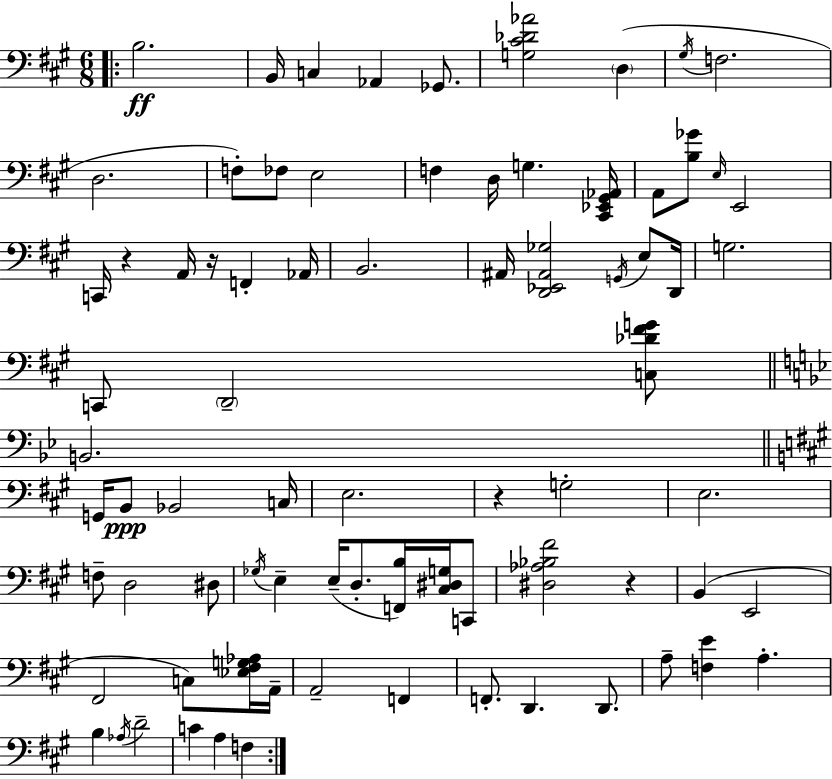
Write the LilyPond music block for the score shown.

{
  \clef bass
  \numericTimeSignature
  \time 6/8
  \key a \major
  \repeat volta 2 { \bar ".|:" b2.\ff | b,16 c4 aes,4 ges,8. | <g cis' des' aes'>2 \parenthesize d4( | \acciaccatura { gis16 } f2. | \break d2. | f8-.) fes8 e2 | f4 d16 g4. <cis, ees, gis, aes,>16 | a,8 <b ges'>8 \grace { e16 } e,2 | \break c,16 r4 a,16 r16 f,4-. aes,16 | b,2. | ais,16 <d, ees, ais, ges>2 \acciaccatura { g,16 } e8 d,16 | g2. | \break c,8 \parenthesize d,2-- <c des' fis' g'>8 | \bar "||" \break \key g \minor b,2. | \bar "||" \break \key a \major g,16 b,8\ppp bes,2 c16 | e2. | r4 g2-. | e2. | \break f8-- d2 dis8 | \acciaccatura { ges16 } e4-- e16--( d8.-. <f, b>16) <cis dis g>16 c,8 | <dis aes bes fis'>2 r4 | b,4( e,2 | \break fis,2 c8) <ees fis g aes>16 a,16-- | a,2-- f,4 | f,8.-. d,4. d,8. | a8-- <f e'>4 a4.-. | \break b4 \acciaccatura { aes16 } d'2-- | c'4 a4 f4 | }
}